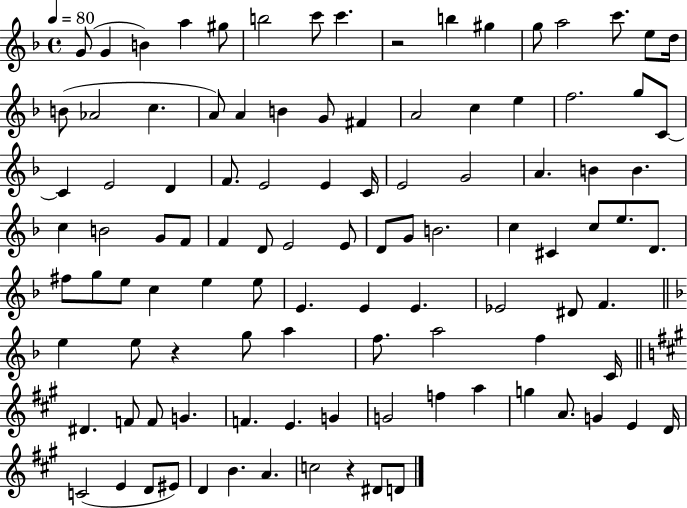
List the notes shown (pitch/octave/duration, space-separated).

G4/e G4/q B4/q A5/q G#5/e B5/h C6/e C6/q. R/h B5/q G#5/q G5/e A5/h C6/e. E5/e D5/s B4/e Ab4/h C5/q. A4/e A4/q B4/q G4/e F#4/q A4/h C5/q E5/q F5/h. G5/e C4/e C4/q E4/h D4/q F4/e. E4/h E4/q C4/s E4/h G4/h A4/q. B4/q B4/q. C5/q B4/h G4/e F4/e F4/q D4/e E4/h E4/e D4/e G4/e B4/h. C5/q C#4/q C5/e E5/e. D4/e. F#5/e G5/e E5/e C5/q E5/q E5/e E4/q. E4/q E4/q. Eb4/h D#4/e F4/q. E5/q E5/e R/q G5/e A5/q F5/e. A5/h F5/q C4/s D#4/q. F4/e F4/e G4/q. F4/q. E4/q. G4/q G4/h F5/q A5/q G5/q A4/e. G4/q E4/q D4/s C4/h E4/q D4/e E#4/e D4/q B4/q. A4/q. C5/h R/q D#4/e D4/e